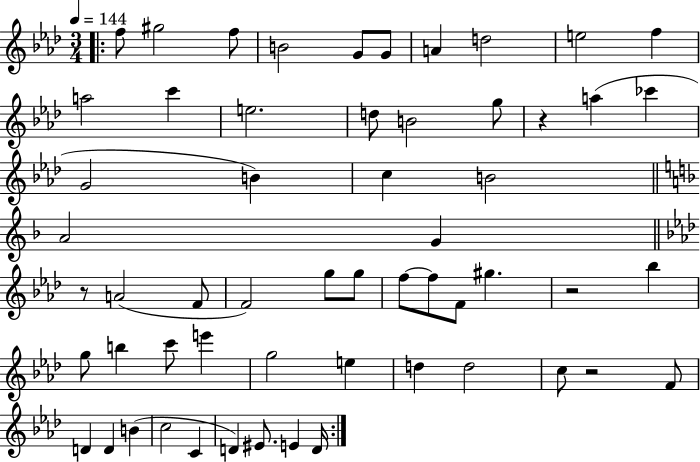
F5/e G#5/h F5/e B4/h G4/e G4/e A4/q D5/h E5/h F5/q A5/h C6/q E5/h. D5/e B4/h G5/e R/q A5/q Cb6/q G4/h B4/q C5/q B4/h A4/h G4/q R/e A4/h F4/e F4/h G5/e G5/e F5/e F5/e F4/e G#5/q. R/h Bb5/q G5/e B5/q C6/e E6/q G5/h E5/q D5/q D5/h C5/e R/h F4/e D4/q D4/q B4/q C5/h C4/q D4/q E#4/e. E4/q D4/s